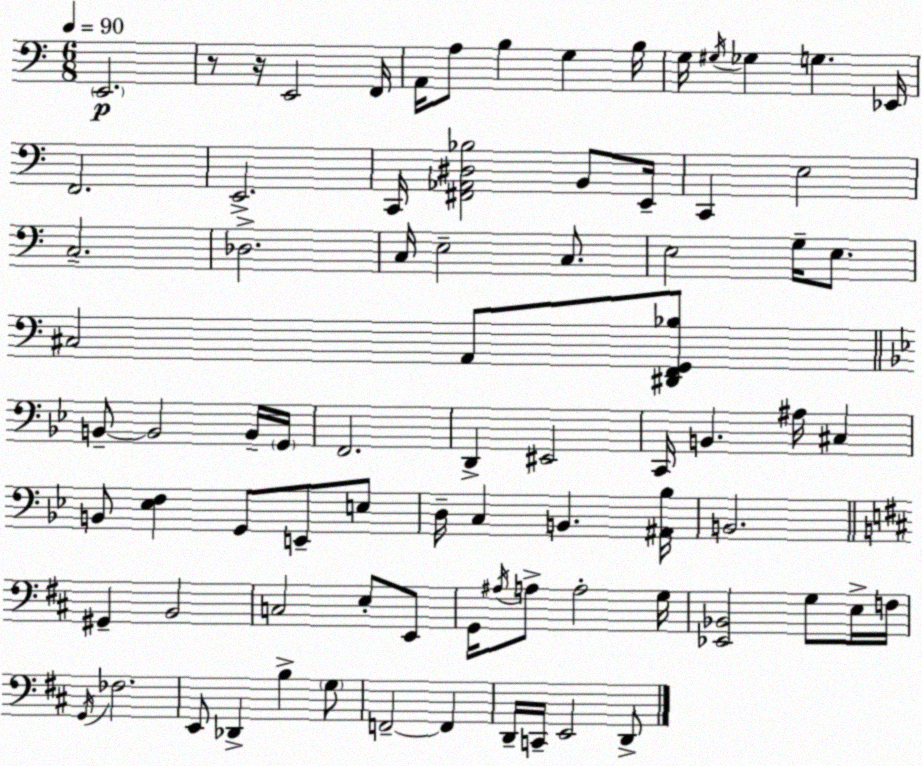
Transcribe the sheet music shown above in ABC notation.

X:1
T:
M:6/8
L:1/8
Q:1/4=90
K:Am clef=bass
!p!E,,6 | z z/2 E,,4 F,,/2 | A,,/2 A, B,2 G,2 B,/2 | G,/2 {/^G,/2} _G,2 =G,3 _E,,/2 |
F,,6 | !accent!E,,6 | C,,/2 [^F,,_A,,^D,_B,]4 =B,, !tenuto!E,,/2 | C,,2 E,4 |
!tenuto!C,6 | !accent!_D,6 | C,/2 !tenuto!E,4 C,3/2 | E,4 !tenuto!G,/2 E,3/2 |
^C,4 A,, [^D,,F,,G,,_B,] ||
K:Bb clef=bass
!tenuto!=B,,- =B,,4 !tenuto!=B,,/2 G,,/2 | F,,6 | !accent!D,,2 ^E,,4 | C,,/2 =B,,3 ^A,/2 ^C,2 |
=B,, [E,F,]2 G,, !tenuto!=E,, =E, | !tenuto!D,/2 C,2 =B,,3 [^A,,_B,]/2 | =B,,6 ||
K:D clef=bass
!tenuto!^G,,2 B,,4 | =C,4 .E, E,, | G,,/2 {/^A,/2} !accent!=A, .=A,4 G,/2 | [_E,,_B,,]4 G, !accent!=E,/2 =F,/2 |
{/G,,/2} _F,6 | E,, !accent!_D,,2 !accent!B,2 G, | !tenuto!=F,,4- =F,,2 | !tenuto!D,,/2 !tenuto!=C,,/2 E,,4 !accent!D,, |]